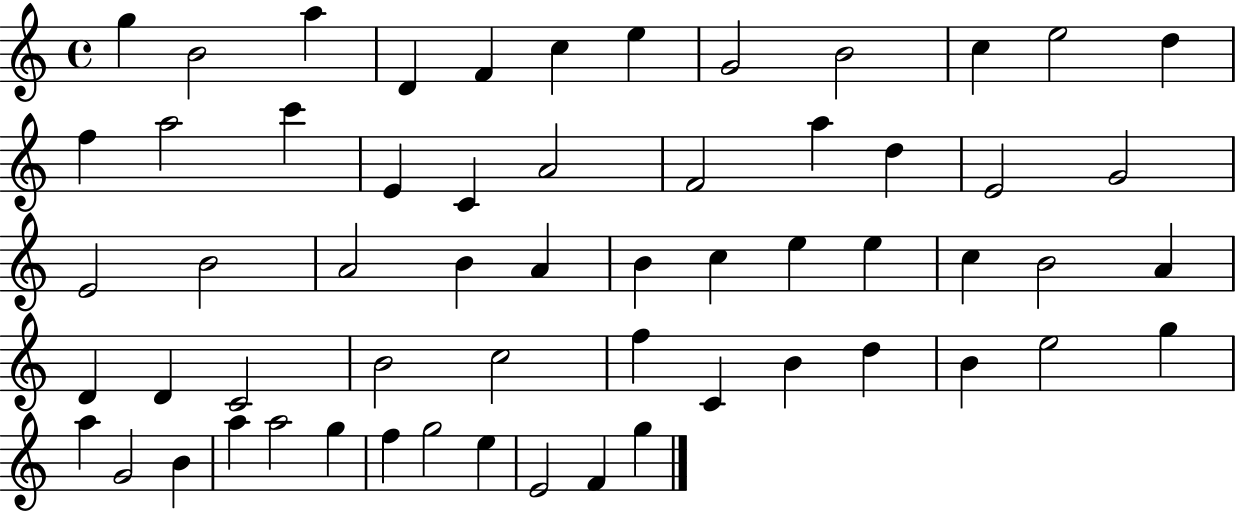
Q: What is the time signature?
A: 4/4